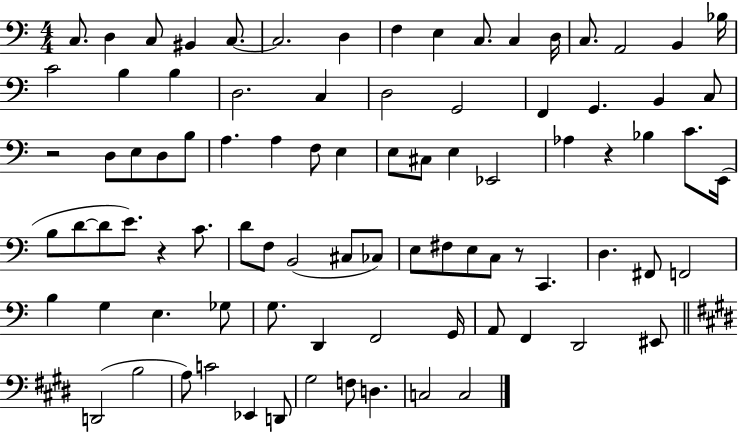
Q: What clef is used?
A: bass